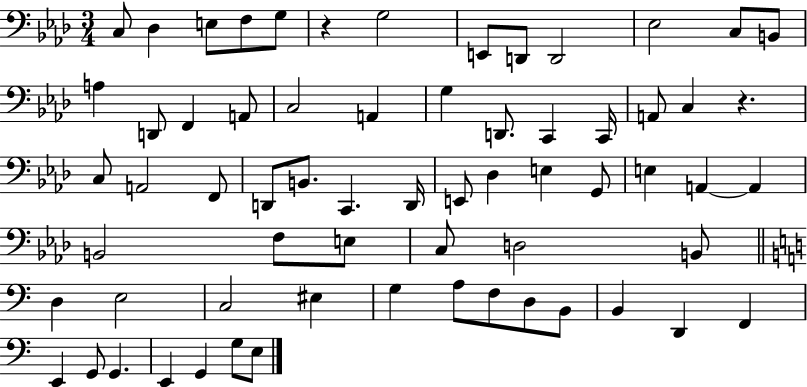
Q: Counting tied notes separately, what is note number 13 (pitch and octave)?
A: A3